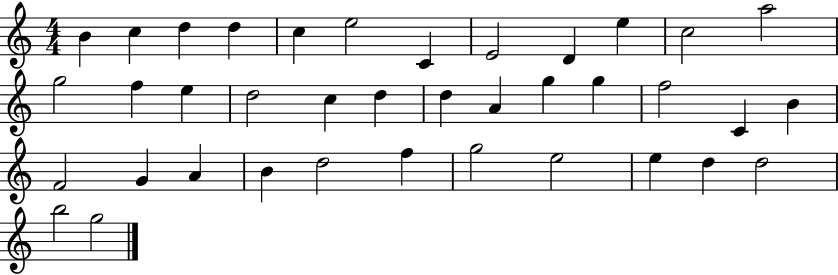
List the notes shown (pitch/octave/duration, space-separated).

B4/q C5/q D5/q D5/q C5/q E5/h C4/q E4/h D4/q E5/q C5/h A5/h G5/h F5/q E5/q D5/h C5/q D5/q D5/q A4/q G5/q G5/q F5/h C4/q B4/q F4/h G4/q A4/q B4/q D5/h F5/q G5/h E5/h E5/q D5/q D5/h B5/h G5/h